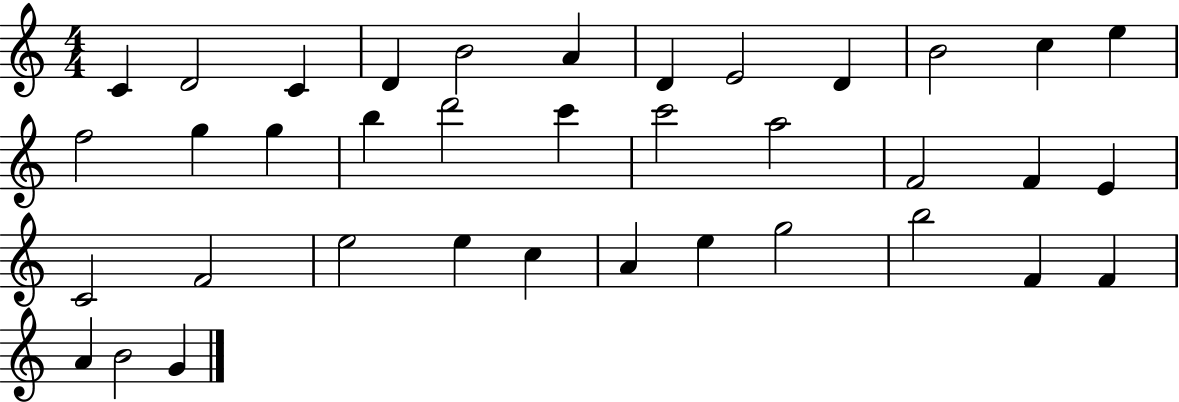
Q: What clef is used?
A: treble